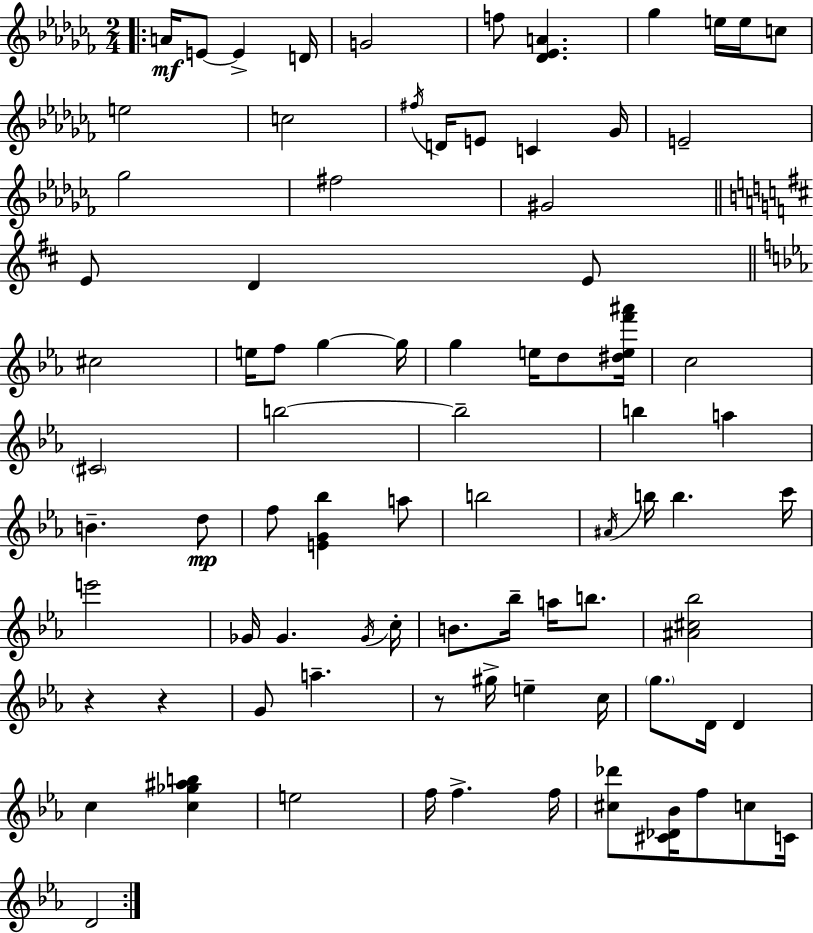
{
  \clef treble
  \numericTimeSignature
  \time 2/4
  \key aes \minor
  \repeat volta 2 { \bar ".|:" a'16\mf e'8~ e'4-> d'16 | g'2 | f''8 <des' ees' a'>4. | ges''4 e''16 e''16 c''8 | \break e''2 | c''2 | \acciaccatura { fis''16 } d'16 e'8 c'4 ges'16 | e'2-- | \break ges''2 | fis''2 | gis'2 | \bar "||" \break \key d \major e'8 d'4 e'8 | \bar "||" \break \key c \minor cis''2 | e''16 f''8 g''4~ g''16 | g''4 e''16 d''8 <dis'' e'' f''' ais'''>16 | c''2 | \break \parenthesize cis'2 | b''2~ | b''2-- | b''4 a''4 | \break b'4.-- d''8\mp | f''8 <e' g' bes''>4 a''8 | b''2 | \acciaccatura { ais'16 } b''16 b''4. c'''16 | \break e'''2 | ges'16 ges'4. \acciaccatura { ges'16 } c''16-. | b'8. bes''16-- a''16 b''8. | <ais' cis'' bes''>2 | \break r4 r4 | g'8 a''4.-- | r8 gis''16-> e''4-- c''16 | \parenthesize g''8. d'16 d'4 | \break c''4 <c'' ges'' ais'' b''>4 | e''2 | f''16 f''4.-> f''16 | <cis'' des'''>8 <cis' des' bes'>16 f''8 c''8 c'16 | \break d'2 | }
}